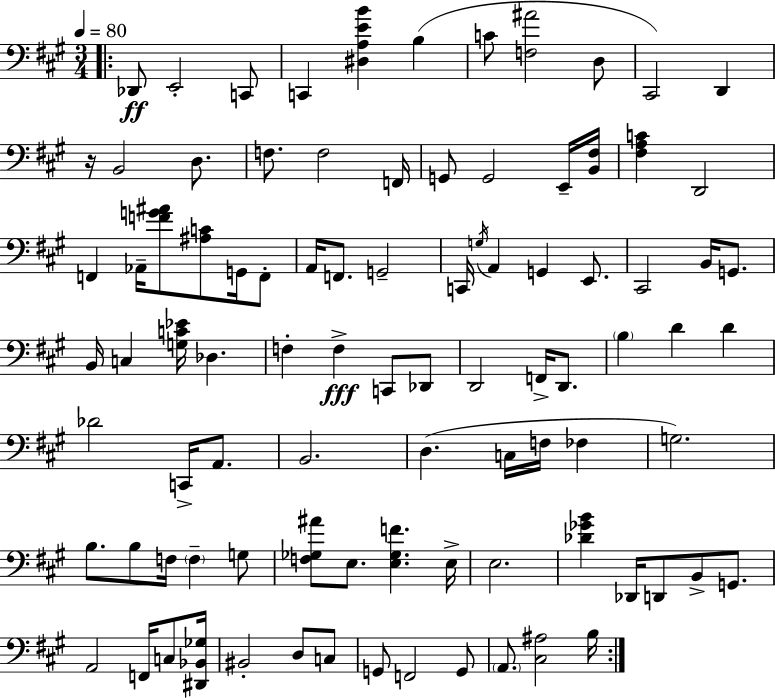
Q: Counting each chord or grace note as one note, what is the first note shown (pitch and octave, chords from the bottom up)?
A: Db2